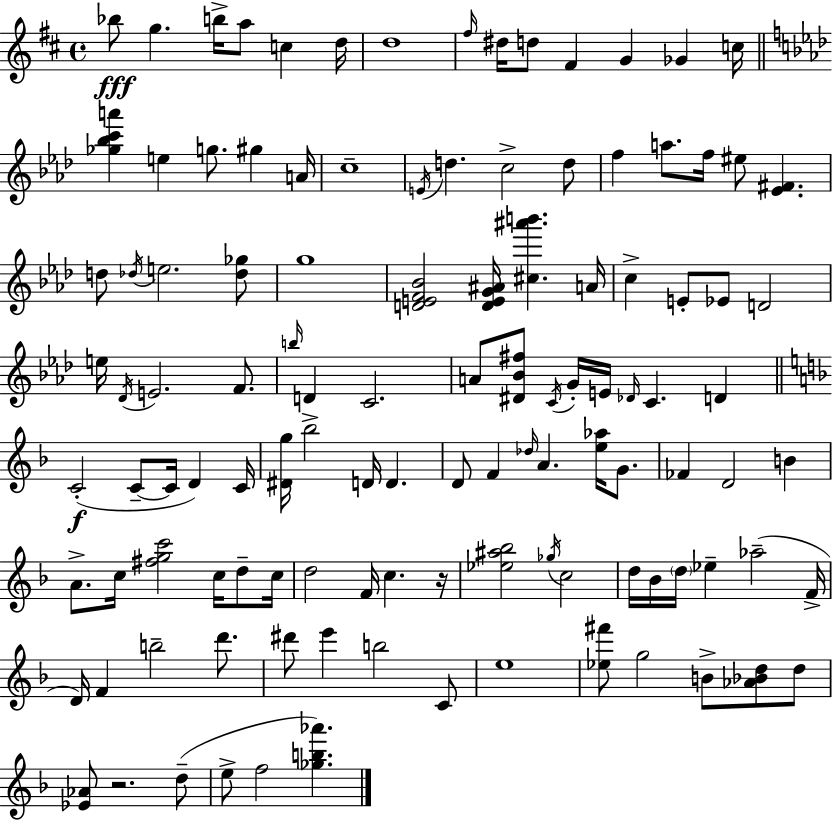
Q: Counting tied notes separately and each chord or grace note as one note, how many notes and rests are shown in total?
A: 114